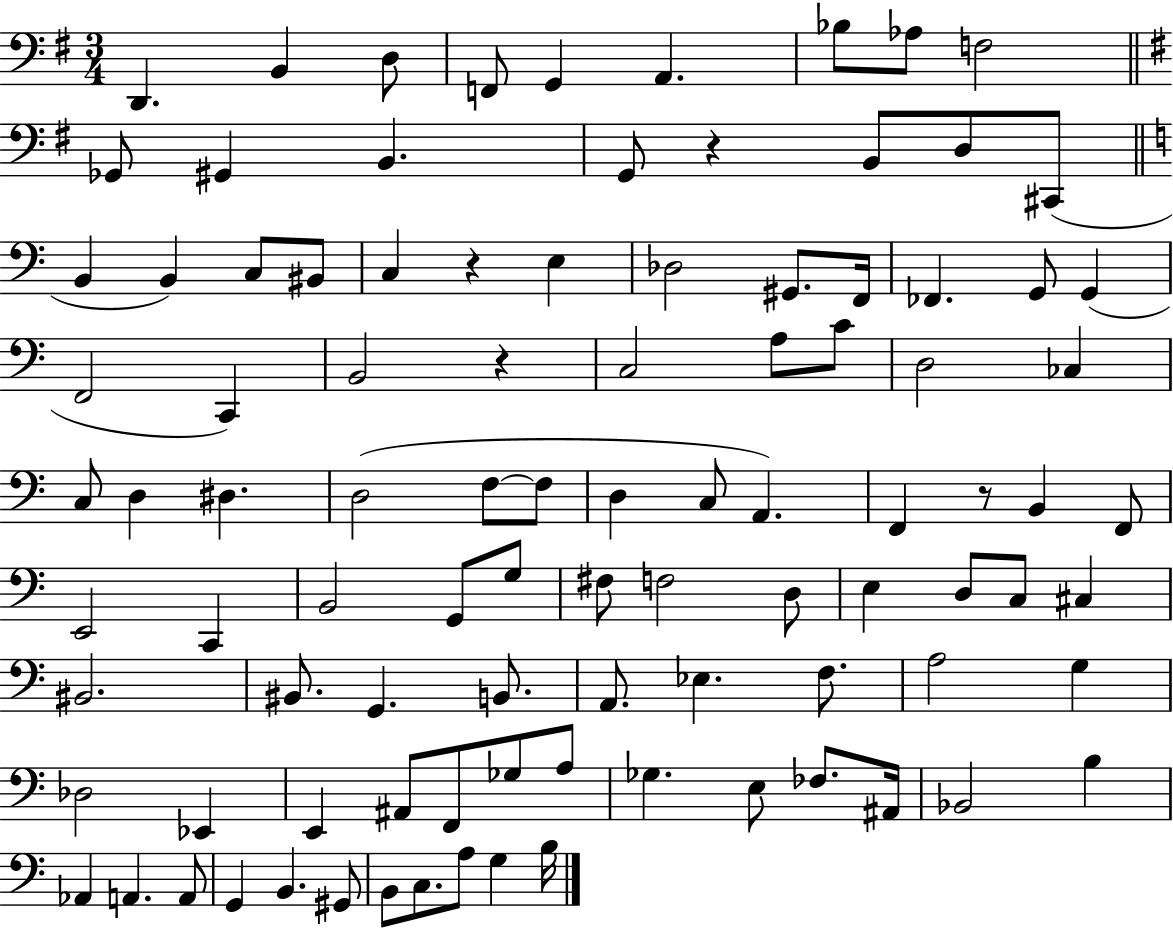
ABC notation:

X:1
T:
M:3/4
L:1/8
K:G clef=bass
D,,3 B,,2 D, | =F,, G,,2 A,,3 | _B, _A, =F,4 ||
K:G clef=bass
_G,, ^G,,2 B,,3 | G,, z2 B,, D, (^C,, ||
K:Am clef=bass
B,,2 B,,2) C, ^B,, | C,2 z2 E,2 | _D,4 ^G,,3/2 F,,/2 | _F,,3 G,, (G,,2 |
F,,4 C,,2) | B,,4 z2 | C,4 A, C | D,4 _C,2 |
C, D,2 ^D,3 | (D,4 F,- F, | D,2 C, A,,3) | F,,2 z B,,2 F,, |
E,,4 C,,2 | B,,4 G,, G, | ^F, =F,4 D, | E,2 D, C, ^C,2 |
^B,,6 | ^B,,3/2 G,,3 =B,,3/2 | A,,3/2 _E,3 F,3/2 | A,4 G,2 |
_D,4 _E,,2 | E,,2 ^A,, F,, _G, =A, | _G,3 E, _F,3/2 ^A,,/2 | _B,,4 =B,2 |
_A,,2 =A,,3 =A,, | G,,2 B,,3 ^G,, | B,, C,3/2 A, G,2 B,/2 |]